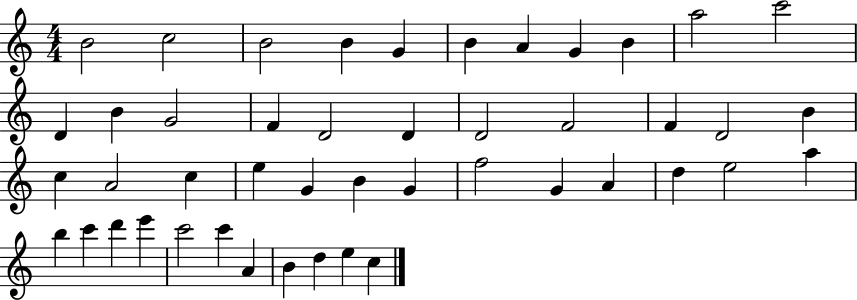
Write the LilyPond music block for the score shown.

{
  \clef treble
  \numericTimeSignature
  \time 4/4
  \key c \major
  b'2 c''2 | b'2 b'4 g'4 | b'4 a'4 g'4 b'4 | a''2 c'''2 | \break d'4 b'4 g'2 | f'4 d'2 d'4 | d'2 f'2 | f'4 d'2 b'4 | \break c''4 a'2 c''4 | e''4 g'4 b'4 g'4 | f''2 g'4 a'4 | d''4 e''2 a''4 | \break b''4 c'''4 d'''4 e'''4 | c'''2 c'''4 a'4 | b'4 d''4 e''4 c''4 | \bar "|."
}